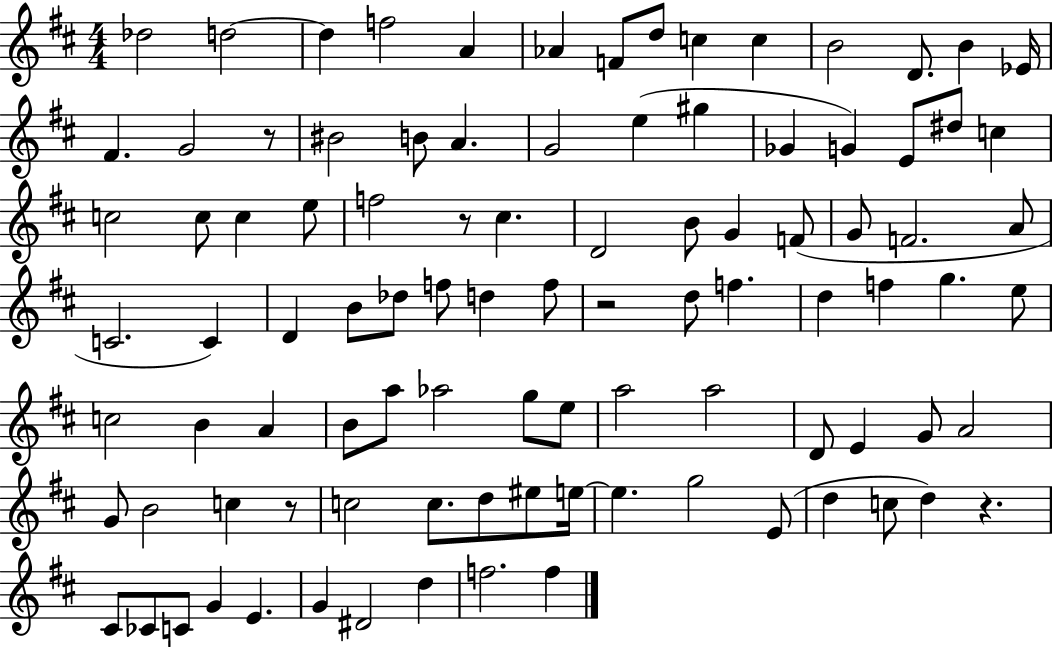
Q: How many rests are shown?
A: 5